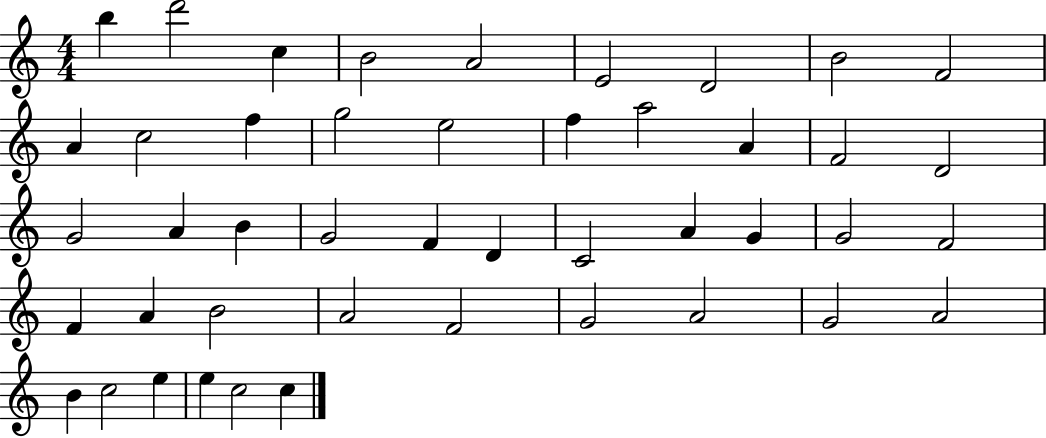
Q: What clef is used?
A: treble